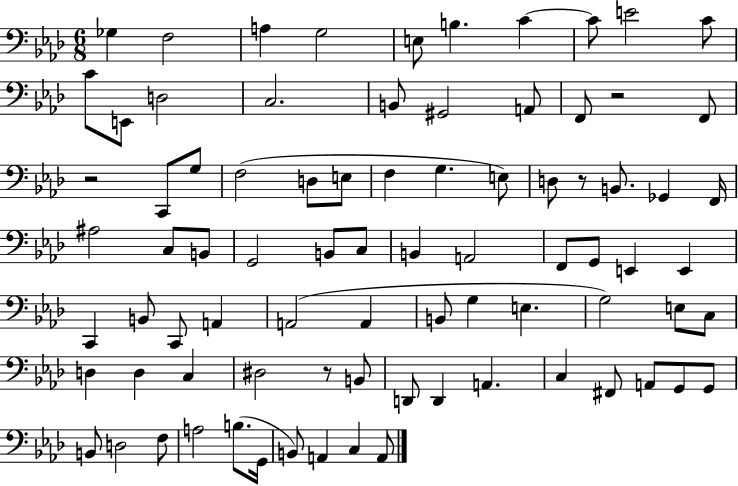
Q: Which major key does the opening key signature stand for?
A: Ab major